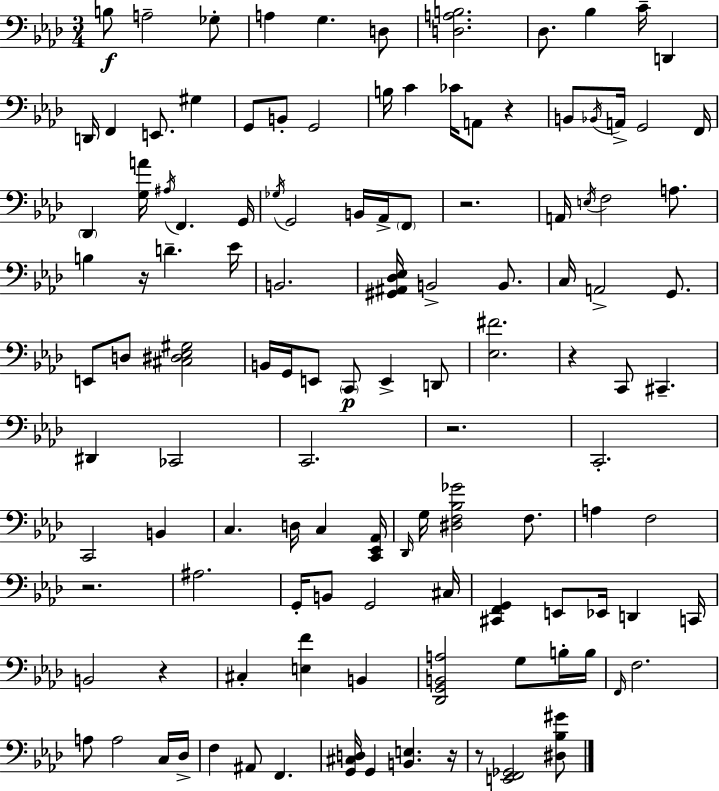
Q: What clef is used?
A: bass